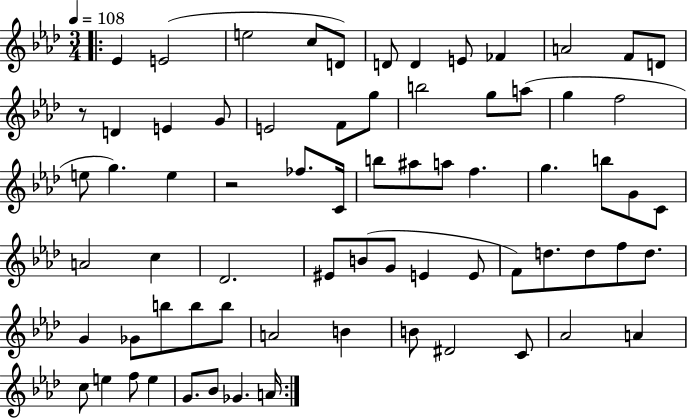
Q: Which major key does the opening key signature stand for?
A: Ab major